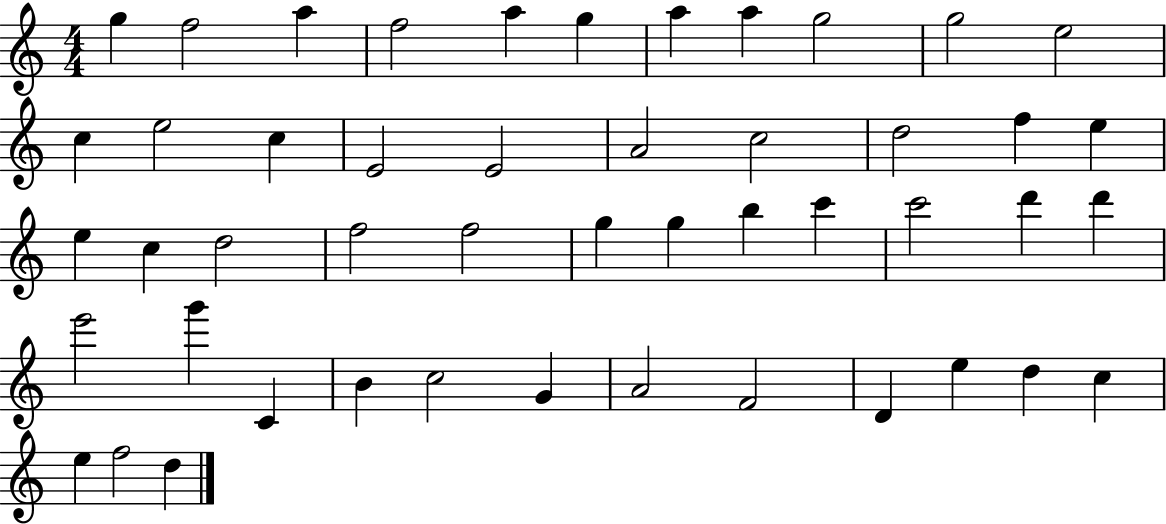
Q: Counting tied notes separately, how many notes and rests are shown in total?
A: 48